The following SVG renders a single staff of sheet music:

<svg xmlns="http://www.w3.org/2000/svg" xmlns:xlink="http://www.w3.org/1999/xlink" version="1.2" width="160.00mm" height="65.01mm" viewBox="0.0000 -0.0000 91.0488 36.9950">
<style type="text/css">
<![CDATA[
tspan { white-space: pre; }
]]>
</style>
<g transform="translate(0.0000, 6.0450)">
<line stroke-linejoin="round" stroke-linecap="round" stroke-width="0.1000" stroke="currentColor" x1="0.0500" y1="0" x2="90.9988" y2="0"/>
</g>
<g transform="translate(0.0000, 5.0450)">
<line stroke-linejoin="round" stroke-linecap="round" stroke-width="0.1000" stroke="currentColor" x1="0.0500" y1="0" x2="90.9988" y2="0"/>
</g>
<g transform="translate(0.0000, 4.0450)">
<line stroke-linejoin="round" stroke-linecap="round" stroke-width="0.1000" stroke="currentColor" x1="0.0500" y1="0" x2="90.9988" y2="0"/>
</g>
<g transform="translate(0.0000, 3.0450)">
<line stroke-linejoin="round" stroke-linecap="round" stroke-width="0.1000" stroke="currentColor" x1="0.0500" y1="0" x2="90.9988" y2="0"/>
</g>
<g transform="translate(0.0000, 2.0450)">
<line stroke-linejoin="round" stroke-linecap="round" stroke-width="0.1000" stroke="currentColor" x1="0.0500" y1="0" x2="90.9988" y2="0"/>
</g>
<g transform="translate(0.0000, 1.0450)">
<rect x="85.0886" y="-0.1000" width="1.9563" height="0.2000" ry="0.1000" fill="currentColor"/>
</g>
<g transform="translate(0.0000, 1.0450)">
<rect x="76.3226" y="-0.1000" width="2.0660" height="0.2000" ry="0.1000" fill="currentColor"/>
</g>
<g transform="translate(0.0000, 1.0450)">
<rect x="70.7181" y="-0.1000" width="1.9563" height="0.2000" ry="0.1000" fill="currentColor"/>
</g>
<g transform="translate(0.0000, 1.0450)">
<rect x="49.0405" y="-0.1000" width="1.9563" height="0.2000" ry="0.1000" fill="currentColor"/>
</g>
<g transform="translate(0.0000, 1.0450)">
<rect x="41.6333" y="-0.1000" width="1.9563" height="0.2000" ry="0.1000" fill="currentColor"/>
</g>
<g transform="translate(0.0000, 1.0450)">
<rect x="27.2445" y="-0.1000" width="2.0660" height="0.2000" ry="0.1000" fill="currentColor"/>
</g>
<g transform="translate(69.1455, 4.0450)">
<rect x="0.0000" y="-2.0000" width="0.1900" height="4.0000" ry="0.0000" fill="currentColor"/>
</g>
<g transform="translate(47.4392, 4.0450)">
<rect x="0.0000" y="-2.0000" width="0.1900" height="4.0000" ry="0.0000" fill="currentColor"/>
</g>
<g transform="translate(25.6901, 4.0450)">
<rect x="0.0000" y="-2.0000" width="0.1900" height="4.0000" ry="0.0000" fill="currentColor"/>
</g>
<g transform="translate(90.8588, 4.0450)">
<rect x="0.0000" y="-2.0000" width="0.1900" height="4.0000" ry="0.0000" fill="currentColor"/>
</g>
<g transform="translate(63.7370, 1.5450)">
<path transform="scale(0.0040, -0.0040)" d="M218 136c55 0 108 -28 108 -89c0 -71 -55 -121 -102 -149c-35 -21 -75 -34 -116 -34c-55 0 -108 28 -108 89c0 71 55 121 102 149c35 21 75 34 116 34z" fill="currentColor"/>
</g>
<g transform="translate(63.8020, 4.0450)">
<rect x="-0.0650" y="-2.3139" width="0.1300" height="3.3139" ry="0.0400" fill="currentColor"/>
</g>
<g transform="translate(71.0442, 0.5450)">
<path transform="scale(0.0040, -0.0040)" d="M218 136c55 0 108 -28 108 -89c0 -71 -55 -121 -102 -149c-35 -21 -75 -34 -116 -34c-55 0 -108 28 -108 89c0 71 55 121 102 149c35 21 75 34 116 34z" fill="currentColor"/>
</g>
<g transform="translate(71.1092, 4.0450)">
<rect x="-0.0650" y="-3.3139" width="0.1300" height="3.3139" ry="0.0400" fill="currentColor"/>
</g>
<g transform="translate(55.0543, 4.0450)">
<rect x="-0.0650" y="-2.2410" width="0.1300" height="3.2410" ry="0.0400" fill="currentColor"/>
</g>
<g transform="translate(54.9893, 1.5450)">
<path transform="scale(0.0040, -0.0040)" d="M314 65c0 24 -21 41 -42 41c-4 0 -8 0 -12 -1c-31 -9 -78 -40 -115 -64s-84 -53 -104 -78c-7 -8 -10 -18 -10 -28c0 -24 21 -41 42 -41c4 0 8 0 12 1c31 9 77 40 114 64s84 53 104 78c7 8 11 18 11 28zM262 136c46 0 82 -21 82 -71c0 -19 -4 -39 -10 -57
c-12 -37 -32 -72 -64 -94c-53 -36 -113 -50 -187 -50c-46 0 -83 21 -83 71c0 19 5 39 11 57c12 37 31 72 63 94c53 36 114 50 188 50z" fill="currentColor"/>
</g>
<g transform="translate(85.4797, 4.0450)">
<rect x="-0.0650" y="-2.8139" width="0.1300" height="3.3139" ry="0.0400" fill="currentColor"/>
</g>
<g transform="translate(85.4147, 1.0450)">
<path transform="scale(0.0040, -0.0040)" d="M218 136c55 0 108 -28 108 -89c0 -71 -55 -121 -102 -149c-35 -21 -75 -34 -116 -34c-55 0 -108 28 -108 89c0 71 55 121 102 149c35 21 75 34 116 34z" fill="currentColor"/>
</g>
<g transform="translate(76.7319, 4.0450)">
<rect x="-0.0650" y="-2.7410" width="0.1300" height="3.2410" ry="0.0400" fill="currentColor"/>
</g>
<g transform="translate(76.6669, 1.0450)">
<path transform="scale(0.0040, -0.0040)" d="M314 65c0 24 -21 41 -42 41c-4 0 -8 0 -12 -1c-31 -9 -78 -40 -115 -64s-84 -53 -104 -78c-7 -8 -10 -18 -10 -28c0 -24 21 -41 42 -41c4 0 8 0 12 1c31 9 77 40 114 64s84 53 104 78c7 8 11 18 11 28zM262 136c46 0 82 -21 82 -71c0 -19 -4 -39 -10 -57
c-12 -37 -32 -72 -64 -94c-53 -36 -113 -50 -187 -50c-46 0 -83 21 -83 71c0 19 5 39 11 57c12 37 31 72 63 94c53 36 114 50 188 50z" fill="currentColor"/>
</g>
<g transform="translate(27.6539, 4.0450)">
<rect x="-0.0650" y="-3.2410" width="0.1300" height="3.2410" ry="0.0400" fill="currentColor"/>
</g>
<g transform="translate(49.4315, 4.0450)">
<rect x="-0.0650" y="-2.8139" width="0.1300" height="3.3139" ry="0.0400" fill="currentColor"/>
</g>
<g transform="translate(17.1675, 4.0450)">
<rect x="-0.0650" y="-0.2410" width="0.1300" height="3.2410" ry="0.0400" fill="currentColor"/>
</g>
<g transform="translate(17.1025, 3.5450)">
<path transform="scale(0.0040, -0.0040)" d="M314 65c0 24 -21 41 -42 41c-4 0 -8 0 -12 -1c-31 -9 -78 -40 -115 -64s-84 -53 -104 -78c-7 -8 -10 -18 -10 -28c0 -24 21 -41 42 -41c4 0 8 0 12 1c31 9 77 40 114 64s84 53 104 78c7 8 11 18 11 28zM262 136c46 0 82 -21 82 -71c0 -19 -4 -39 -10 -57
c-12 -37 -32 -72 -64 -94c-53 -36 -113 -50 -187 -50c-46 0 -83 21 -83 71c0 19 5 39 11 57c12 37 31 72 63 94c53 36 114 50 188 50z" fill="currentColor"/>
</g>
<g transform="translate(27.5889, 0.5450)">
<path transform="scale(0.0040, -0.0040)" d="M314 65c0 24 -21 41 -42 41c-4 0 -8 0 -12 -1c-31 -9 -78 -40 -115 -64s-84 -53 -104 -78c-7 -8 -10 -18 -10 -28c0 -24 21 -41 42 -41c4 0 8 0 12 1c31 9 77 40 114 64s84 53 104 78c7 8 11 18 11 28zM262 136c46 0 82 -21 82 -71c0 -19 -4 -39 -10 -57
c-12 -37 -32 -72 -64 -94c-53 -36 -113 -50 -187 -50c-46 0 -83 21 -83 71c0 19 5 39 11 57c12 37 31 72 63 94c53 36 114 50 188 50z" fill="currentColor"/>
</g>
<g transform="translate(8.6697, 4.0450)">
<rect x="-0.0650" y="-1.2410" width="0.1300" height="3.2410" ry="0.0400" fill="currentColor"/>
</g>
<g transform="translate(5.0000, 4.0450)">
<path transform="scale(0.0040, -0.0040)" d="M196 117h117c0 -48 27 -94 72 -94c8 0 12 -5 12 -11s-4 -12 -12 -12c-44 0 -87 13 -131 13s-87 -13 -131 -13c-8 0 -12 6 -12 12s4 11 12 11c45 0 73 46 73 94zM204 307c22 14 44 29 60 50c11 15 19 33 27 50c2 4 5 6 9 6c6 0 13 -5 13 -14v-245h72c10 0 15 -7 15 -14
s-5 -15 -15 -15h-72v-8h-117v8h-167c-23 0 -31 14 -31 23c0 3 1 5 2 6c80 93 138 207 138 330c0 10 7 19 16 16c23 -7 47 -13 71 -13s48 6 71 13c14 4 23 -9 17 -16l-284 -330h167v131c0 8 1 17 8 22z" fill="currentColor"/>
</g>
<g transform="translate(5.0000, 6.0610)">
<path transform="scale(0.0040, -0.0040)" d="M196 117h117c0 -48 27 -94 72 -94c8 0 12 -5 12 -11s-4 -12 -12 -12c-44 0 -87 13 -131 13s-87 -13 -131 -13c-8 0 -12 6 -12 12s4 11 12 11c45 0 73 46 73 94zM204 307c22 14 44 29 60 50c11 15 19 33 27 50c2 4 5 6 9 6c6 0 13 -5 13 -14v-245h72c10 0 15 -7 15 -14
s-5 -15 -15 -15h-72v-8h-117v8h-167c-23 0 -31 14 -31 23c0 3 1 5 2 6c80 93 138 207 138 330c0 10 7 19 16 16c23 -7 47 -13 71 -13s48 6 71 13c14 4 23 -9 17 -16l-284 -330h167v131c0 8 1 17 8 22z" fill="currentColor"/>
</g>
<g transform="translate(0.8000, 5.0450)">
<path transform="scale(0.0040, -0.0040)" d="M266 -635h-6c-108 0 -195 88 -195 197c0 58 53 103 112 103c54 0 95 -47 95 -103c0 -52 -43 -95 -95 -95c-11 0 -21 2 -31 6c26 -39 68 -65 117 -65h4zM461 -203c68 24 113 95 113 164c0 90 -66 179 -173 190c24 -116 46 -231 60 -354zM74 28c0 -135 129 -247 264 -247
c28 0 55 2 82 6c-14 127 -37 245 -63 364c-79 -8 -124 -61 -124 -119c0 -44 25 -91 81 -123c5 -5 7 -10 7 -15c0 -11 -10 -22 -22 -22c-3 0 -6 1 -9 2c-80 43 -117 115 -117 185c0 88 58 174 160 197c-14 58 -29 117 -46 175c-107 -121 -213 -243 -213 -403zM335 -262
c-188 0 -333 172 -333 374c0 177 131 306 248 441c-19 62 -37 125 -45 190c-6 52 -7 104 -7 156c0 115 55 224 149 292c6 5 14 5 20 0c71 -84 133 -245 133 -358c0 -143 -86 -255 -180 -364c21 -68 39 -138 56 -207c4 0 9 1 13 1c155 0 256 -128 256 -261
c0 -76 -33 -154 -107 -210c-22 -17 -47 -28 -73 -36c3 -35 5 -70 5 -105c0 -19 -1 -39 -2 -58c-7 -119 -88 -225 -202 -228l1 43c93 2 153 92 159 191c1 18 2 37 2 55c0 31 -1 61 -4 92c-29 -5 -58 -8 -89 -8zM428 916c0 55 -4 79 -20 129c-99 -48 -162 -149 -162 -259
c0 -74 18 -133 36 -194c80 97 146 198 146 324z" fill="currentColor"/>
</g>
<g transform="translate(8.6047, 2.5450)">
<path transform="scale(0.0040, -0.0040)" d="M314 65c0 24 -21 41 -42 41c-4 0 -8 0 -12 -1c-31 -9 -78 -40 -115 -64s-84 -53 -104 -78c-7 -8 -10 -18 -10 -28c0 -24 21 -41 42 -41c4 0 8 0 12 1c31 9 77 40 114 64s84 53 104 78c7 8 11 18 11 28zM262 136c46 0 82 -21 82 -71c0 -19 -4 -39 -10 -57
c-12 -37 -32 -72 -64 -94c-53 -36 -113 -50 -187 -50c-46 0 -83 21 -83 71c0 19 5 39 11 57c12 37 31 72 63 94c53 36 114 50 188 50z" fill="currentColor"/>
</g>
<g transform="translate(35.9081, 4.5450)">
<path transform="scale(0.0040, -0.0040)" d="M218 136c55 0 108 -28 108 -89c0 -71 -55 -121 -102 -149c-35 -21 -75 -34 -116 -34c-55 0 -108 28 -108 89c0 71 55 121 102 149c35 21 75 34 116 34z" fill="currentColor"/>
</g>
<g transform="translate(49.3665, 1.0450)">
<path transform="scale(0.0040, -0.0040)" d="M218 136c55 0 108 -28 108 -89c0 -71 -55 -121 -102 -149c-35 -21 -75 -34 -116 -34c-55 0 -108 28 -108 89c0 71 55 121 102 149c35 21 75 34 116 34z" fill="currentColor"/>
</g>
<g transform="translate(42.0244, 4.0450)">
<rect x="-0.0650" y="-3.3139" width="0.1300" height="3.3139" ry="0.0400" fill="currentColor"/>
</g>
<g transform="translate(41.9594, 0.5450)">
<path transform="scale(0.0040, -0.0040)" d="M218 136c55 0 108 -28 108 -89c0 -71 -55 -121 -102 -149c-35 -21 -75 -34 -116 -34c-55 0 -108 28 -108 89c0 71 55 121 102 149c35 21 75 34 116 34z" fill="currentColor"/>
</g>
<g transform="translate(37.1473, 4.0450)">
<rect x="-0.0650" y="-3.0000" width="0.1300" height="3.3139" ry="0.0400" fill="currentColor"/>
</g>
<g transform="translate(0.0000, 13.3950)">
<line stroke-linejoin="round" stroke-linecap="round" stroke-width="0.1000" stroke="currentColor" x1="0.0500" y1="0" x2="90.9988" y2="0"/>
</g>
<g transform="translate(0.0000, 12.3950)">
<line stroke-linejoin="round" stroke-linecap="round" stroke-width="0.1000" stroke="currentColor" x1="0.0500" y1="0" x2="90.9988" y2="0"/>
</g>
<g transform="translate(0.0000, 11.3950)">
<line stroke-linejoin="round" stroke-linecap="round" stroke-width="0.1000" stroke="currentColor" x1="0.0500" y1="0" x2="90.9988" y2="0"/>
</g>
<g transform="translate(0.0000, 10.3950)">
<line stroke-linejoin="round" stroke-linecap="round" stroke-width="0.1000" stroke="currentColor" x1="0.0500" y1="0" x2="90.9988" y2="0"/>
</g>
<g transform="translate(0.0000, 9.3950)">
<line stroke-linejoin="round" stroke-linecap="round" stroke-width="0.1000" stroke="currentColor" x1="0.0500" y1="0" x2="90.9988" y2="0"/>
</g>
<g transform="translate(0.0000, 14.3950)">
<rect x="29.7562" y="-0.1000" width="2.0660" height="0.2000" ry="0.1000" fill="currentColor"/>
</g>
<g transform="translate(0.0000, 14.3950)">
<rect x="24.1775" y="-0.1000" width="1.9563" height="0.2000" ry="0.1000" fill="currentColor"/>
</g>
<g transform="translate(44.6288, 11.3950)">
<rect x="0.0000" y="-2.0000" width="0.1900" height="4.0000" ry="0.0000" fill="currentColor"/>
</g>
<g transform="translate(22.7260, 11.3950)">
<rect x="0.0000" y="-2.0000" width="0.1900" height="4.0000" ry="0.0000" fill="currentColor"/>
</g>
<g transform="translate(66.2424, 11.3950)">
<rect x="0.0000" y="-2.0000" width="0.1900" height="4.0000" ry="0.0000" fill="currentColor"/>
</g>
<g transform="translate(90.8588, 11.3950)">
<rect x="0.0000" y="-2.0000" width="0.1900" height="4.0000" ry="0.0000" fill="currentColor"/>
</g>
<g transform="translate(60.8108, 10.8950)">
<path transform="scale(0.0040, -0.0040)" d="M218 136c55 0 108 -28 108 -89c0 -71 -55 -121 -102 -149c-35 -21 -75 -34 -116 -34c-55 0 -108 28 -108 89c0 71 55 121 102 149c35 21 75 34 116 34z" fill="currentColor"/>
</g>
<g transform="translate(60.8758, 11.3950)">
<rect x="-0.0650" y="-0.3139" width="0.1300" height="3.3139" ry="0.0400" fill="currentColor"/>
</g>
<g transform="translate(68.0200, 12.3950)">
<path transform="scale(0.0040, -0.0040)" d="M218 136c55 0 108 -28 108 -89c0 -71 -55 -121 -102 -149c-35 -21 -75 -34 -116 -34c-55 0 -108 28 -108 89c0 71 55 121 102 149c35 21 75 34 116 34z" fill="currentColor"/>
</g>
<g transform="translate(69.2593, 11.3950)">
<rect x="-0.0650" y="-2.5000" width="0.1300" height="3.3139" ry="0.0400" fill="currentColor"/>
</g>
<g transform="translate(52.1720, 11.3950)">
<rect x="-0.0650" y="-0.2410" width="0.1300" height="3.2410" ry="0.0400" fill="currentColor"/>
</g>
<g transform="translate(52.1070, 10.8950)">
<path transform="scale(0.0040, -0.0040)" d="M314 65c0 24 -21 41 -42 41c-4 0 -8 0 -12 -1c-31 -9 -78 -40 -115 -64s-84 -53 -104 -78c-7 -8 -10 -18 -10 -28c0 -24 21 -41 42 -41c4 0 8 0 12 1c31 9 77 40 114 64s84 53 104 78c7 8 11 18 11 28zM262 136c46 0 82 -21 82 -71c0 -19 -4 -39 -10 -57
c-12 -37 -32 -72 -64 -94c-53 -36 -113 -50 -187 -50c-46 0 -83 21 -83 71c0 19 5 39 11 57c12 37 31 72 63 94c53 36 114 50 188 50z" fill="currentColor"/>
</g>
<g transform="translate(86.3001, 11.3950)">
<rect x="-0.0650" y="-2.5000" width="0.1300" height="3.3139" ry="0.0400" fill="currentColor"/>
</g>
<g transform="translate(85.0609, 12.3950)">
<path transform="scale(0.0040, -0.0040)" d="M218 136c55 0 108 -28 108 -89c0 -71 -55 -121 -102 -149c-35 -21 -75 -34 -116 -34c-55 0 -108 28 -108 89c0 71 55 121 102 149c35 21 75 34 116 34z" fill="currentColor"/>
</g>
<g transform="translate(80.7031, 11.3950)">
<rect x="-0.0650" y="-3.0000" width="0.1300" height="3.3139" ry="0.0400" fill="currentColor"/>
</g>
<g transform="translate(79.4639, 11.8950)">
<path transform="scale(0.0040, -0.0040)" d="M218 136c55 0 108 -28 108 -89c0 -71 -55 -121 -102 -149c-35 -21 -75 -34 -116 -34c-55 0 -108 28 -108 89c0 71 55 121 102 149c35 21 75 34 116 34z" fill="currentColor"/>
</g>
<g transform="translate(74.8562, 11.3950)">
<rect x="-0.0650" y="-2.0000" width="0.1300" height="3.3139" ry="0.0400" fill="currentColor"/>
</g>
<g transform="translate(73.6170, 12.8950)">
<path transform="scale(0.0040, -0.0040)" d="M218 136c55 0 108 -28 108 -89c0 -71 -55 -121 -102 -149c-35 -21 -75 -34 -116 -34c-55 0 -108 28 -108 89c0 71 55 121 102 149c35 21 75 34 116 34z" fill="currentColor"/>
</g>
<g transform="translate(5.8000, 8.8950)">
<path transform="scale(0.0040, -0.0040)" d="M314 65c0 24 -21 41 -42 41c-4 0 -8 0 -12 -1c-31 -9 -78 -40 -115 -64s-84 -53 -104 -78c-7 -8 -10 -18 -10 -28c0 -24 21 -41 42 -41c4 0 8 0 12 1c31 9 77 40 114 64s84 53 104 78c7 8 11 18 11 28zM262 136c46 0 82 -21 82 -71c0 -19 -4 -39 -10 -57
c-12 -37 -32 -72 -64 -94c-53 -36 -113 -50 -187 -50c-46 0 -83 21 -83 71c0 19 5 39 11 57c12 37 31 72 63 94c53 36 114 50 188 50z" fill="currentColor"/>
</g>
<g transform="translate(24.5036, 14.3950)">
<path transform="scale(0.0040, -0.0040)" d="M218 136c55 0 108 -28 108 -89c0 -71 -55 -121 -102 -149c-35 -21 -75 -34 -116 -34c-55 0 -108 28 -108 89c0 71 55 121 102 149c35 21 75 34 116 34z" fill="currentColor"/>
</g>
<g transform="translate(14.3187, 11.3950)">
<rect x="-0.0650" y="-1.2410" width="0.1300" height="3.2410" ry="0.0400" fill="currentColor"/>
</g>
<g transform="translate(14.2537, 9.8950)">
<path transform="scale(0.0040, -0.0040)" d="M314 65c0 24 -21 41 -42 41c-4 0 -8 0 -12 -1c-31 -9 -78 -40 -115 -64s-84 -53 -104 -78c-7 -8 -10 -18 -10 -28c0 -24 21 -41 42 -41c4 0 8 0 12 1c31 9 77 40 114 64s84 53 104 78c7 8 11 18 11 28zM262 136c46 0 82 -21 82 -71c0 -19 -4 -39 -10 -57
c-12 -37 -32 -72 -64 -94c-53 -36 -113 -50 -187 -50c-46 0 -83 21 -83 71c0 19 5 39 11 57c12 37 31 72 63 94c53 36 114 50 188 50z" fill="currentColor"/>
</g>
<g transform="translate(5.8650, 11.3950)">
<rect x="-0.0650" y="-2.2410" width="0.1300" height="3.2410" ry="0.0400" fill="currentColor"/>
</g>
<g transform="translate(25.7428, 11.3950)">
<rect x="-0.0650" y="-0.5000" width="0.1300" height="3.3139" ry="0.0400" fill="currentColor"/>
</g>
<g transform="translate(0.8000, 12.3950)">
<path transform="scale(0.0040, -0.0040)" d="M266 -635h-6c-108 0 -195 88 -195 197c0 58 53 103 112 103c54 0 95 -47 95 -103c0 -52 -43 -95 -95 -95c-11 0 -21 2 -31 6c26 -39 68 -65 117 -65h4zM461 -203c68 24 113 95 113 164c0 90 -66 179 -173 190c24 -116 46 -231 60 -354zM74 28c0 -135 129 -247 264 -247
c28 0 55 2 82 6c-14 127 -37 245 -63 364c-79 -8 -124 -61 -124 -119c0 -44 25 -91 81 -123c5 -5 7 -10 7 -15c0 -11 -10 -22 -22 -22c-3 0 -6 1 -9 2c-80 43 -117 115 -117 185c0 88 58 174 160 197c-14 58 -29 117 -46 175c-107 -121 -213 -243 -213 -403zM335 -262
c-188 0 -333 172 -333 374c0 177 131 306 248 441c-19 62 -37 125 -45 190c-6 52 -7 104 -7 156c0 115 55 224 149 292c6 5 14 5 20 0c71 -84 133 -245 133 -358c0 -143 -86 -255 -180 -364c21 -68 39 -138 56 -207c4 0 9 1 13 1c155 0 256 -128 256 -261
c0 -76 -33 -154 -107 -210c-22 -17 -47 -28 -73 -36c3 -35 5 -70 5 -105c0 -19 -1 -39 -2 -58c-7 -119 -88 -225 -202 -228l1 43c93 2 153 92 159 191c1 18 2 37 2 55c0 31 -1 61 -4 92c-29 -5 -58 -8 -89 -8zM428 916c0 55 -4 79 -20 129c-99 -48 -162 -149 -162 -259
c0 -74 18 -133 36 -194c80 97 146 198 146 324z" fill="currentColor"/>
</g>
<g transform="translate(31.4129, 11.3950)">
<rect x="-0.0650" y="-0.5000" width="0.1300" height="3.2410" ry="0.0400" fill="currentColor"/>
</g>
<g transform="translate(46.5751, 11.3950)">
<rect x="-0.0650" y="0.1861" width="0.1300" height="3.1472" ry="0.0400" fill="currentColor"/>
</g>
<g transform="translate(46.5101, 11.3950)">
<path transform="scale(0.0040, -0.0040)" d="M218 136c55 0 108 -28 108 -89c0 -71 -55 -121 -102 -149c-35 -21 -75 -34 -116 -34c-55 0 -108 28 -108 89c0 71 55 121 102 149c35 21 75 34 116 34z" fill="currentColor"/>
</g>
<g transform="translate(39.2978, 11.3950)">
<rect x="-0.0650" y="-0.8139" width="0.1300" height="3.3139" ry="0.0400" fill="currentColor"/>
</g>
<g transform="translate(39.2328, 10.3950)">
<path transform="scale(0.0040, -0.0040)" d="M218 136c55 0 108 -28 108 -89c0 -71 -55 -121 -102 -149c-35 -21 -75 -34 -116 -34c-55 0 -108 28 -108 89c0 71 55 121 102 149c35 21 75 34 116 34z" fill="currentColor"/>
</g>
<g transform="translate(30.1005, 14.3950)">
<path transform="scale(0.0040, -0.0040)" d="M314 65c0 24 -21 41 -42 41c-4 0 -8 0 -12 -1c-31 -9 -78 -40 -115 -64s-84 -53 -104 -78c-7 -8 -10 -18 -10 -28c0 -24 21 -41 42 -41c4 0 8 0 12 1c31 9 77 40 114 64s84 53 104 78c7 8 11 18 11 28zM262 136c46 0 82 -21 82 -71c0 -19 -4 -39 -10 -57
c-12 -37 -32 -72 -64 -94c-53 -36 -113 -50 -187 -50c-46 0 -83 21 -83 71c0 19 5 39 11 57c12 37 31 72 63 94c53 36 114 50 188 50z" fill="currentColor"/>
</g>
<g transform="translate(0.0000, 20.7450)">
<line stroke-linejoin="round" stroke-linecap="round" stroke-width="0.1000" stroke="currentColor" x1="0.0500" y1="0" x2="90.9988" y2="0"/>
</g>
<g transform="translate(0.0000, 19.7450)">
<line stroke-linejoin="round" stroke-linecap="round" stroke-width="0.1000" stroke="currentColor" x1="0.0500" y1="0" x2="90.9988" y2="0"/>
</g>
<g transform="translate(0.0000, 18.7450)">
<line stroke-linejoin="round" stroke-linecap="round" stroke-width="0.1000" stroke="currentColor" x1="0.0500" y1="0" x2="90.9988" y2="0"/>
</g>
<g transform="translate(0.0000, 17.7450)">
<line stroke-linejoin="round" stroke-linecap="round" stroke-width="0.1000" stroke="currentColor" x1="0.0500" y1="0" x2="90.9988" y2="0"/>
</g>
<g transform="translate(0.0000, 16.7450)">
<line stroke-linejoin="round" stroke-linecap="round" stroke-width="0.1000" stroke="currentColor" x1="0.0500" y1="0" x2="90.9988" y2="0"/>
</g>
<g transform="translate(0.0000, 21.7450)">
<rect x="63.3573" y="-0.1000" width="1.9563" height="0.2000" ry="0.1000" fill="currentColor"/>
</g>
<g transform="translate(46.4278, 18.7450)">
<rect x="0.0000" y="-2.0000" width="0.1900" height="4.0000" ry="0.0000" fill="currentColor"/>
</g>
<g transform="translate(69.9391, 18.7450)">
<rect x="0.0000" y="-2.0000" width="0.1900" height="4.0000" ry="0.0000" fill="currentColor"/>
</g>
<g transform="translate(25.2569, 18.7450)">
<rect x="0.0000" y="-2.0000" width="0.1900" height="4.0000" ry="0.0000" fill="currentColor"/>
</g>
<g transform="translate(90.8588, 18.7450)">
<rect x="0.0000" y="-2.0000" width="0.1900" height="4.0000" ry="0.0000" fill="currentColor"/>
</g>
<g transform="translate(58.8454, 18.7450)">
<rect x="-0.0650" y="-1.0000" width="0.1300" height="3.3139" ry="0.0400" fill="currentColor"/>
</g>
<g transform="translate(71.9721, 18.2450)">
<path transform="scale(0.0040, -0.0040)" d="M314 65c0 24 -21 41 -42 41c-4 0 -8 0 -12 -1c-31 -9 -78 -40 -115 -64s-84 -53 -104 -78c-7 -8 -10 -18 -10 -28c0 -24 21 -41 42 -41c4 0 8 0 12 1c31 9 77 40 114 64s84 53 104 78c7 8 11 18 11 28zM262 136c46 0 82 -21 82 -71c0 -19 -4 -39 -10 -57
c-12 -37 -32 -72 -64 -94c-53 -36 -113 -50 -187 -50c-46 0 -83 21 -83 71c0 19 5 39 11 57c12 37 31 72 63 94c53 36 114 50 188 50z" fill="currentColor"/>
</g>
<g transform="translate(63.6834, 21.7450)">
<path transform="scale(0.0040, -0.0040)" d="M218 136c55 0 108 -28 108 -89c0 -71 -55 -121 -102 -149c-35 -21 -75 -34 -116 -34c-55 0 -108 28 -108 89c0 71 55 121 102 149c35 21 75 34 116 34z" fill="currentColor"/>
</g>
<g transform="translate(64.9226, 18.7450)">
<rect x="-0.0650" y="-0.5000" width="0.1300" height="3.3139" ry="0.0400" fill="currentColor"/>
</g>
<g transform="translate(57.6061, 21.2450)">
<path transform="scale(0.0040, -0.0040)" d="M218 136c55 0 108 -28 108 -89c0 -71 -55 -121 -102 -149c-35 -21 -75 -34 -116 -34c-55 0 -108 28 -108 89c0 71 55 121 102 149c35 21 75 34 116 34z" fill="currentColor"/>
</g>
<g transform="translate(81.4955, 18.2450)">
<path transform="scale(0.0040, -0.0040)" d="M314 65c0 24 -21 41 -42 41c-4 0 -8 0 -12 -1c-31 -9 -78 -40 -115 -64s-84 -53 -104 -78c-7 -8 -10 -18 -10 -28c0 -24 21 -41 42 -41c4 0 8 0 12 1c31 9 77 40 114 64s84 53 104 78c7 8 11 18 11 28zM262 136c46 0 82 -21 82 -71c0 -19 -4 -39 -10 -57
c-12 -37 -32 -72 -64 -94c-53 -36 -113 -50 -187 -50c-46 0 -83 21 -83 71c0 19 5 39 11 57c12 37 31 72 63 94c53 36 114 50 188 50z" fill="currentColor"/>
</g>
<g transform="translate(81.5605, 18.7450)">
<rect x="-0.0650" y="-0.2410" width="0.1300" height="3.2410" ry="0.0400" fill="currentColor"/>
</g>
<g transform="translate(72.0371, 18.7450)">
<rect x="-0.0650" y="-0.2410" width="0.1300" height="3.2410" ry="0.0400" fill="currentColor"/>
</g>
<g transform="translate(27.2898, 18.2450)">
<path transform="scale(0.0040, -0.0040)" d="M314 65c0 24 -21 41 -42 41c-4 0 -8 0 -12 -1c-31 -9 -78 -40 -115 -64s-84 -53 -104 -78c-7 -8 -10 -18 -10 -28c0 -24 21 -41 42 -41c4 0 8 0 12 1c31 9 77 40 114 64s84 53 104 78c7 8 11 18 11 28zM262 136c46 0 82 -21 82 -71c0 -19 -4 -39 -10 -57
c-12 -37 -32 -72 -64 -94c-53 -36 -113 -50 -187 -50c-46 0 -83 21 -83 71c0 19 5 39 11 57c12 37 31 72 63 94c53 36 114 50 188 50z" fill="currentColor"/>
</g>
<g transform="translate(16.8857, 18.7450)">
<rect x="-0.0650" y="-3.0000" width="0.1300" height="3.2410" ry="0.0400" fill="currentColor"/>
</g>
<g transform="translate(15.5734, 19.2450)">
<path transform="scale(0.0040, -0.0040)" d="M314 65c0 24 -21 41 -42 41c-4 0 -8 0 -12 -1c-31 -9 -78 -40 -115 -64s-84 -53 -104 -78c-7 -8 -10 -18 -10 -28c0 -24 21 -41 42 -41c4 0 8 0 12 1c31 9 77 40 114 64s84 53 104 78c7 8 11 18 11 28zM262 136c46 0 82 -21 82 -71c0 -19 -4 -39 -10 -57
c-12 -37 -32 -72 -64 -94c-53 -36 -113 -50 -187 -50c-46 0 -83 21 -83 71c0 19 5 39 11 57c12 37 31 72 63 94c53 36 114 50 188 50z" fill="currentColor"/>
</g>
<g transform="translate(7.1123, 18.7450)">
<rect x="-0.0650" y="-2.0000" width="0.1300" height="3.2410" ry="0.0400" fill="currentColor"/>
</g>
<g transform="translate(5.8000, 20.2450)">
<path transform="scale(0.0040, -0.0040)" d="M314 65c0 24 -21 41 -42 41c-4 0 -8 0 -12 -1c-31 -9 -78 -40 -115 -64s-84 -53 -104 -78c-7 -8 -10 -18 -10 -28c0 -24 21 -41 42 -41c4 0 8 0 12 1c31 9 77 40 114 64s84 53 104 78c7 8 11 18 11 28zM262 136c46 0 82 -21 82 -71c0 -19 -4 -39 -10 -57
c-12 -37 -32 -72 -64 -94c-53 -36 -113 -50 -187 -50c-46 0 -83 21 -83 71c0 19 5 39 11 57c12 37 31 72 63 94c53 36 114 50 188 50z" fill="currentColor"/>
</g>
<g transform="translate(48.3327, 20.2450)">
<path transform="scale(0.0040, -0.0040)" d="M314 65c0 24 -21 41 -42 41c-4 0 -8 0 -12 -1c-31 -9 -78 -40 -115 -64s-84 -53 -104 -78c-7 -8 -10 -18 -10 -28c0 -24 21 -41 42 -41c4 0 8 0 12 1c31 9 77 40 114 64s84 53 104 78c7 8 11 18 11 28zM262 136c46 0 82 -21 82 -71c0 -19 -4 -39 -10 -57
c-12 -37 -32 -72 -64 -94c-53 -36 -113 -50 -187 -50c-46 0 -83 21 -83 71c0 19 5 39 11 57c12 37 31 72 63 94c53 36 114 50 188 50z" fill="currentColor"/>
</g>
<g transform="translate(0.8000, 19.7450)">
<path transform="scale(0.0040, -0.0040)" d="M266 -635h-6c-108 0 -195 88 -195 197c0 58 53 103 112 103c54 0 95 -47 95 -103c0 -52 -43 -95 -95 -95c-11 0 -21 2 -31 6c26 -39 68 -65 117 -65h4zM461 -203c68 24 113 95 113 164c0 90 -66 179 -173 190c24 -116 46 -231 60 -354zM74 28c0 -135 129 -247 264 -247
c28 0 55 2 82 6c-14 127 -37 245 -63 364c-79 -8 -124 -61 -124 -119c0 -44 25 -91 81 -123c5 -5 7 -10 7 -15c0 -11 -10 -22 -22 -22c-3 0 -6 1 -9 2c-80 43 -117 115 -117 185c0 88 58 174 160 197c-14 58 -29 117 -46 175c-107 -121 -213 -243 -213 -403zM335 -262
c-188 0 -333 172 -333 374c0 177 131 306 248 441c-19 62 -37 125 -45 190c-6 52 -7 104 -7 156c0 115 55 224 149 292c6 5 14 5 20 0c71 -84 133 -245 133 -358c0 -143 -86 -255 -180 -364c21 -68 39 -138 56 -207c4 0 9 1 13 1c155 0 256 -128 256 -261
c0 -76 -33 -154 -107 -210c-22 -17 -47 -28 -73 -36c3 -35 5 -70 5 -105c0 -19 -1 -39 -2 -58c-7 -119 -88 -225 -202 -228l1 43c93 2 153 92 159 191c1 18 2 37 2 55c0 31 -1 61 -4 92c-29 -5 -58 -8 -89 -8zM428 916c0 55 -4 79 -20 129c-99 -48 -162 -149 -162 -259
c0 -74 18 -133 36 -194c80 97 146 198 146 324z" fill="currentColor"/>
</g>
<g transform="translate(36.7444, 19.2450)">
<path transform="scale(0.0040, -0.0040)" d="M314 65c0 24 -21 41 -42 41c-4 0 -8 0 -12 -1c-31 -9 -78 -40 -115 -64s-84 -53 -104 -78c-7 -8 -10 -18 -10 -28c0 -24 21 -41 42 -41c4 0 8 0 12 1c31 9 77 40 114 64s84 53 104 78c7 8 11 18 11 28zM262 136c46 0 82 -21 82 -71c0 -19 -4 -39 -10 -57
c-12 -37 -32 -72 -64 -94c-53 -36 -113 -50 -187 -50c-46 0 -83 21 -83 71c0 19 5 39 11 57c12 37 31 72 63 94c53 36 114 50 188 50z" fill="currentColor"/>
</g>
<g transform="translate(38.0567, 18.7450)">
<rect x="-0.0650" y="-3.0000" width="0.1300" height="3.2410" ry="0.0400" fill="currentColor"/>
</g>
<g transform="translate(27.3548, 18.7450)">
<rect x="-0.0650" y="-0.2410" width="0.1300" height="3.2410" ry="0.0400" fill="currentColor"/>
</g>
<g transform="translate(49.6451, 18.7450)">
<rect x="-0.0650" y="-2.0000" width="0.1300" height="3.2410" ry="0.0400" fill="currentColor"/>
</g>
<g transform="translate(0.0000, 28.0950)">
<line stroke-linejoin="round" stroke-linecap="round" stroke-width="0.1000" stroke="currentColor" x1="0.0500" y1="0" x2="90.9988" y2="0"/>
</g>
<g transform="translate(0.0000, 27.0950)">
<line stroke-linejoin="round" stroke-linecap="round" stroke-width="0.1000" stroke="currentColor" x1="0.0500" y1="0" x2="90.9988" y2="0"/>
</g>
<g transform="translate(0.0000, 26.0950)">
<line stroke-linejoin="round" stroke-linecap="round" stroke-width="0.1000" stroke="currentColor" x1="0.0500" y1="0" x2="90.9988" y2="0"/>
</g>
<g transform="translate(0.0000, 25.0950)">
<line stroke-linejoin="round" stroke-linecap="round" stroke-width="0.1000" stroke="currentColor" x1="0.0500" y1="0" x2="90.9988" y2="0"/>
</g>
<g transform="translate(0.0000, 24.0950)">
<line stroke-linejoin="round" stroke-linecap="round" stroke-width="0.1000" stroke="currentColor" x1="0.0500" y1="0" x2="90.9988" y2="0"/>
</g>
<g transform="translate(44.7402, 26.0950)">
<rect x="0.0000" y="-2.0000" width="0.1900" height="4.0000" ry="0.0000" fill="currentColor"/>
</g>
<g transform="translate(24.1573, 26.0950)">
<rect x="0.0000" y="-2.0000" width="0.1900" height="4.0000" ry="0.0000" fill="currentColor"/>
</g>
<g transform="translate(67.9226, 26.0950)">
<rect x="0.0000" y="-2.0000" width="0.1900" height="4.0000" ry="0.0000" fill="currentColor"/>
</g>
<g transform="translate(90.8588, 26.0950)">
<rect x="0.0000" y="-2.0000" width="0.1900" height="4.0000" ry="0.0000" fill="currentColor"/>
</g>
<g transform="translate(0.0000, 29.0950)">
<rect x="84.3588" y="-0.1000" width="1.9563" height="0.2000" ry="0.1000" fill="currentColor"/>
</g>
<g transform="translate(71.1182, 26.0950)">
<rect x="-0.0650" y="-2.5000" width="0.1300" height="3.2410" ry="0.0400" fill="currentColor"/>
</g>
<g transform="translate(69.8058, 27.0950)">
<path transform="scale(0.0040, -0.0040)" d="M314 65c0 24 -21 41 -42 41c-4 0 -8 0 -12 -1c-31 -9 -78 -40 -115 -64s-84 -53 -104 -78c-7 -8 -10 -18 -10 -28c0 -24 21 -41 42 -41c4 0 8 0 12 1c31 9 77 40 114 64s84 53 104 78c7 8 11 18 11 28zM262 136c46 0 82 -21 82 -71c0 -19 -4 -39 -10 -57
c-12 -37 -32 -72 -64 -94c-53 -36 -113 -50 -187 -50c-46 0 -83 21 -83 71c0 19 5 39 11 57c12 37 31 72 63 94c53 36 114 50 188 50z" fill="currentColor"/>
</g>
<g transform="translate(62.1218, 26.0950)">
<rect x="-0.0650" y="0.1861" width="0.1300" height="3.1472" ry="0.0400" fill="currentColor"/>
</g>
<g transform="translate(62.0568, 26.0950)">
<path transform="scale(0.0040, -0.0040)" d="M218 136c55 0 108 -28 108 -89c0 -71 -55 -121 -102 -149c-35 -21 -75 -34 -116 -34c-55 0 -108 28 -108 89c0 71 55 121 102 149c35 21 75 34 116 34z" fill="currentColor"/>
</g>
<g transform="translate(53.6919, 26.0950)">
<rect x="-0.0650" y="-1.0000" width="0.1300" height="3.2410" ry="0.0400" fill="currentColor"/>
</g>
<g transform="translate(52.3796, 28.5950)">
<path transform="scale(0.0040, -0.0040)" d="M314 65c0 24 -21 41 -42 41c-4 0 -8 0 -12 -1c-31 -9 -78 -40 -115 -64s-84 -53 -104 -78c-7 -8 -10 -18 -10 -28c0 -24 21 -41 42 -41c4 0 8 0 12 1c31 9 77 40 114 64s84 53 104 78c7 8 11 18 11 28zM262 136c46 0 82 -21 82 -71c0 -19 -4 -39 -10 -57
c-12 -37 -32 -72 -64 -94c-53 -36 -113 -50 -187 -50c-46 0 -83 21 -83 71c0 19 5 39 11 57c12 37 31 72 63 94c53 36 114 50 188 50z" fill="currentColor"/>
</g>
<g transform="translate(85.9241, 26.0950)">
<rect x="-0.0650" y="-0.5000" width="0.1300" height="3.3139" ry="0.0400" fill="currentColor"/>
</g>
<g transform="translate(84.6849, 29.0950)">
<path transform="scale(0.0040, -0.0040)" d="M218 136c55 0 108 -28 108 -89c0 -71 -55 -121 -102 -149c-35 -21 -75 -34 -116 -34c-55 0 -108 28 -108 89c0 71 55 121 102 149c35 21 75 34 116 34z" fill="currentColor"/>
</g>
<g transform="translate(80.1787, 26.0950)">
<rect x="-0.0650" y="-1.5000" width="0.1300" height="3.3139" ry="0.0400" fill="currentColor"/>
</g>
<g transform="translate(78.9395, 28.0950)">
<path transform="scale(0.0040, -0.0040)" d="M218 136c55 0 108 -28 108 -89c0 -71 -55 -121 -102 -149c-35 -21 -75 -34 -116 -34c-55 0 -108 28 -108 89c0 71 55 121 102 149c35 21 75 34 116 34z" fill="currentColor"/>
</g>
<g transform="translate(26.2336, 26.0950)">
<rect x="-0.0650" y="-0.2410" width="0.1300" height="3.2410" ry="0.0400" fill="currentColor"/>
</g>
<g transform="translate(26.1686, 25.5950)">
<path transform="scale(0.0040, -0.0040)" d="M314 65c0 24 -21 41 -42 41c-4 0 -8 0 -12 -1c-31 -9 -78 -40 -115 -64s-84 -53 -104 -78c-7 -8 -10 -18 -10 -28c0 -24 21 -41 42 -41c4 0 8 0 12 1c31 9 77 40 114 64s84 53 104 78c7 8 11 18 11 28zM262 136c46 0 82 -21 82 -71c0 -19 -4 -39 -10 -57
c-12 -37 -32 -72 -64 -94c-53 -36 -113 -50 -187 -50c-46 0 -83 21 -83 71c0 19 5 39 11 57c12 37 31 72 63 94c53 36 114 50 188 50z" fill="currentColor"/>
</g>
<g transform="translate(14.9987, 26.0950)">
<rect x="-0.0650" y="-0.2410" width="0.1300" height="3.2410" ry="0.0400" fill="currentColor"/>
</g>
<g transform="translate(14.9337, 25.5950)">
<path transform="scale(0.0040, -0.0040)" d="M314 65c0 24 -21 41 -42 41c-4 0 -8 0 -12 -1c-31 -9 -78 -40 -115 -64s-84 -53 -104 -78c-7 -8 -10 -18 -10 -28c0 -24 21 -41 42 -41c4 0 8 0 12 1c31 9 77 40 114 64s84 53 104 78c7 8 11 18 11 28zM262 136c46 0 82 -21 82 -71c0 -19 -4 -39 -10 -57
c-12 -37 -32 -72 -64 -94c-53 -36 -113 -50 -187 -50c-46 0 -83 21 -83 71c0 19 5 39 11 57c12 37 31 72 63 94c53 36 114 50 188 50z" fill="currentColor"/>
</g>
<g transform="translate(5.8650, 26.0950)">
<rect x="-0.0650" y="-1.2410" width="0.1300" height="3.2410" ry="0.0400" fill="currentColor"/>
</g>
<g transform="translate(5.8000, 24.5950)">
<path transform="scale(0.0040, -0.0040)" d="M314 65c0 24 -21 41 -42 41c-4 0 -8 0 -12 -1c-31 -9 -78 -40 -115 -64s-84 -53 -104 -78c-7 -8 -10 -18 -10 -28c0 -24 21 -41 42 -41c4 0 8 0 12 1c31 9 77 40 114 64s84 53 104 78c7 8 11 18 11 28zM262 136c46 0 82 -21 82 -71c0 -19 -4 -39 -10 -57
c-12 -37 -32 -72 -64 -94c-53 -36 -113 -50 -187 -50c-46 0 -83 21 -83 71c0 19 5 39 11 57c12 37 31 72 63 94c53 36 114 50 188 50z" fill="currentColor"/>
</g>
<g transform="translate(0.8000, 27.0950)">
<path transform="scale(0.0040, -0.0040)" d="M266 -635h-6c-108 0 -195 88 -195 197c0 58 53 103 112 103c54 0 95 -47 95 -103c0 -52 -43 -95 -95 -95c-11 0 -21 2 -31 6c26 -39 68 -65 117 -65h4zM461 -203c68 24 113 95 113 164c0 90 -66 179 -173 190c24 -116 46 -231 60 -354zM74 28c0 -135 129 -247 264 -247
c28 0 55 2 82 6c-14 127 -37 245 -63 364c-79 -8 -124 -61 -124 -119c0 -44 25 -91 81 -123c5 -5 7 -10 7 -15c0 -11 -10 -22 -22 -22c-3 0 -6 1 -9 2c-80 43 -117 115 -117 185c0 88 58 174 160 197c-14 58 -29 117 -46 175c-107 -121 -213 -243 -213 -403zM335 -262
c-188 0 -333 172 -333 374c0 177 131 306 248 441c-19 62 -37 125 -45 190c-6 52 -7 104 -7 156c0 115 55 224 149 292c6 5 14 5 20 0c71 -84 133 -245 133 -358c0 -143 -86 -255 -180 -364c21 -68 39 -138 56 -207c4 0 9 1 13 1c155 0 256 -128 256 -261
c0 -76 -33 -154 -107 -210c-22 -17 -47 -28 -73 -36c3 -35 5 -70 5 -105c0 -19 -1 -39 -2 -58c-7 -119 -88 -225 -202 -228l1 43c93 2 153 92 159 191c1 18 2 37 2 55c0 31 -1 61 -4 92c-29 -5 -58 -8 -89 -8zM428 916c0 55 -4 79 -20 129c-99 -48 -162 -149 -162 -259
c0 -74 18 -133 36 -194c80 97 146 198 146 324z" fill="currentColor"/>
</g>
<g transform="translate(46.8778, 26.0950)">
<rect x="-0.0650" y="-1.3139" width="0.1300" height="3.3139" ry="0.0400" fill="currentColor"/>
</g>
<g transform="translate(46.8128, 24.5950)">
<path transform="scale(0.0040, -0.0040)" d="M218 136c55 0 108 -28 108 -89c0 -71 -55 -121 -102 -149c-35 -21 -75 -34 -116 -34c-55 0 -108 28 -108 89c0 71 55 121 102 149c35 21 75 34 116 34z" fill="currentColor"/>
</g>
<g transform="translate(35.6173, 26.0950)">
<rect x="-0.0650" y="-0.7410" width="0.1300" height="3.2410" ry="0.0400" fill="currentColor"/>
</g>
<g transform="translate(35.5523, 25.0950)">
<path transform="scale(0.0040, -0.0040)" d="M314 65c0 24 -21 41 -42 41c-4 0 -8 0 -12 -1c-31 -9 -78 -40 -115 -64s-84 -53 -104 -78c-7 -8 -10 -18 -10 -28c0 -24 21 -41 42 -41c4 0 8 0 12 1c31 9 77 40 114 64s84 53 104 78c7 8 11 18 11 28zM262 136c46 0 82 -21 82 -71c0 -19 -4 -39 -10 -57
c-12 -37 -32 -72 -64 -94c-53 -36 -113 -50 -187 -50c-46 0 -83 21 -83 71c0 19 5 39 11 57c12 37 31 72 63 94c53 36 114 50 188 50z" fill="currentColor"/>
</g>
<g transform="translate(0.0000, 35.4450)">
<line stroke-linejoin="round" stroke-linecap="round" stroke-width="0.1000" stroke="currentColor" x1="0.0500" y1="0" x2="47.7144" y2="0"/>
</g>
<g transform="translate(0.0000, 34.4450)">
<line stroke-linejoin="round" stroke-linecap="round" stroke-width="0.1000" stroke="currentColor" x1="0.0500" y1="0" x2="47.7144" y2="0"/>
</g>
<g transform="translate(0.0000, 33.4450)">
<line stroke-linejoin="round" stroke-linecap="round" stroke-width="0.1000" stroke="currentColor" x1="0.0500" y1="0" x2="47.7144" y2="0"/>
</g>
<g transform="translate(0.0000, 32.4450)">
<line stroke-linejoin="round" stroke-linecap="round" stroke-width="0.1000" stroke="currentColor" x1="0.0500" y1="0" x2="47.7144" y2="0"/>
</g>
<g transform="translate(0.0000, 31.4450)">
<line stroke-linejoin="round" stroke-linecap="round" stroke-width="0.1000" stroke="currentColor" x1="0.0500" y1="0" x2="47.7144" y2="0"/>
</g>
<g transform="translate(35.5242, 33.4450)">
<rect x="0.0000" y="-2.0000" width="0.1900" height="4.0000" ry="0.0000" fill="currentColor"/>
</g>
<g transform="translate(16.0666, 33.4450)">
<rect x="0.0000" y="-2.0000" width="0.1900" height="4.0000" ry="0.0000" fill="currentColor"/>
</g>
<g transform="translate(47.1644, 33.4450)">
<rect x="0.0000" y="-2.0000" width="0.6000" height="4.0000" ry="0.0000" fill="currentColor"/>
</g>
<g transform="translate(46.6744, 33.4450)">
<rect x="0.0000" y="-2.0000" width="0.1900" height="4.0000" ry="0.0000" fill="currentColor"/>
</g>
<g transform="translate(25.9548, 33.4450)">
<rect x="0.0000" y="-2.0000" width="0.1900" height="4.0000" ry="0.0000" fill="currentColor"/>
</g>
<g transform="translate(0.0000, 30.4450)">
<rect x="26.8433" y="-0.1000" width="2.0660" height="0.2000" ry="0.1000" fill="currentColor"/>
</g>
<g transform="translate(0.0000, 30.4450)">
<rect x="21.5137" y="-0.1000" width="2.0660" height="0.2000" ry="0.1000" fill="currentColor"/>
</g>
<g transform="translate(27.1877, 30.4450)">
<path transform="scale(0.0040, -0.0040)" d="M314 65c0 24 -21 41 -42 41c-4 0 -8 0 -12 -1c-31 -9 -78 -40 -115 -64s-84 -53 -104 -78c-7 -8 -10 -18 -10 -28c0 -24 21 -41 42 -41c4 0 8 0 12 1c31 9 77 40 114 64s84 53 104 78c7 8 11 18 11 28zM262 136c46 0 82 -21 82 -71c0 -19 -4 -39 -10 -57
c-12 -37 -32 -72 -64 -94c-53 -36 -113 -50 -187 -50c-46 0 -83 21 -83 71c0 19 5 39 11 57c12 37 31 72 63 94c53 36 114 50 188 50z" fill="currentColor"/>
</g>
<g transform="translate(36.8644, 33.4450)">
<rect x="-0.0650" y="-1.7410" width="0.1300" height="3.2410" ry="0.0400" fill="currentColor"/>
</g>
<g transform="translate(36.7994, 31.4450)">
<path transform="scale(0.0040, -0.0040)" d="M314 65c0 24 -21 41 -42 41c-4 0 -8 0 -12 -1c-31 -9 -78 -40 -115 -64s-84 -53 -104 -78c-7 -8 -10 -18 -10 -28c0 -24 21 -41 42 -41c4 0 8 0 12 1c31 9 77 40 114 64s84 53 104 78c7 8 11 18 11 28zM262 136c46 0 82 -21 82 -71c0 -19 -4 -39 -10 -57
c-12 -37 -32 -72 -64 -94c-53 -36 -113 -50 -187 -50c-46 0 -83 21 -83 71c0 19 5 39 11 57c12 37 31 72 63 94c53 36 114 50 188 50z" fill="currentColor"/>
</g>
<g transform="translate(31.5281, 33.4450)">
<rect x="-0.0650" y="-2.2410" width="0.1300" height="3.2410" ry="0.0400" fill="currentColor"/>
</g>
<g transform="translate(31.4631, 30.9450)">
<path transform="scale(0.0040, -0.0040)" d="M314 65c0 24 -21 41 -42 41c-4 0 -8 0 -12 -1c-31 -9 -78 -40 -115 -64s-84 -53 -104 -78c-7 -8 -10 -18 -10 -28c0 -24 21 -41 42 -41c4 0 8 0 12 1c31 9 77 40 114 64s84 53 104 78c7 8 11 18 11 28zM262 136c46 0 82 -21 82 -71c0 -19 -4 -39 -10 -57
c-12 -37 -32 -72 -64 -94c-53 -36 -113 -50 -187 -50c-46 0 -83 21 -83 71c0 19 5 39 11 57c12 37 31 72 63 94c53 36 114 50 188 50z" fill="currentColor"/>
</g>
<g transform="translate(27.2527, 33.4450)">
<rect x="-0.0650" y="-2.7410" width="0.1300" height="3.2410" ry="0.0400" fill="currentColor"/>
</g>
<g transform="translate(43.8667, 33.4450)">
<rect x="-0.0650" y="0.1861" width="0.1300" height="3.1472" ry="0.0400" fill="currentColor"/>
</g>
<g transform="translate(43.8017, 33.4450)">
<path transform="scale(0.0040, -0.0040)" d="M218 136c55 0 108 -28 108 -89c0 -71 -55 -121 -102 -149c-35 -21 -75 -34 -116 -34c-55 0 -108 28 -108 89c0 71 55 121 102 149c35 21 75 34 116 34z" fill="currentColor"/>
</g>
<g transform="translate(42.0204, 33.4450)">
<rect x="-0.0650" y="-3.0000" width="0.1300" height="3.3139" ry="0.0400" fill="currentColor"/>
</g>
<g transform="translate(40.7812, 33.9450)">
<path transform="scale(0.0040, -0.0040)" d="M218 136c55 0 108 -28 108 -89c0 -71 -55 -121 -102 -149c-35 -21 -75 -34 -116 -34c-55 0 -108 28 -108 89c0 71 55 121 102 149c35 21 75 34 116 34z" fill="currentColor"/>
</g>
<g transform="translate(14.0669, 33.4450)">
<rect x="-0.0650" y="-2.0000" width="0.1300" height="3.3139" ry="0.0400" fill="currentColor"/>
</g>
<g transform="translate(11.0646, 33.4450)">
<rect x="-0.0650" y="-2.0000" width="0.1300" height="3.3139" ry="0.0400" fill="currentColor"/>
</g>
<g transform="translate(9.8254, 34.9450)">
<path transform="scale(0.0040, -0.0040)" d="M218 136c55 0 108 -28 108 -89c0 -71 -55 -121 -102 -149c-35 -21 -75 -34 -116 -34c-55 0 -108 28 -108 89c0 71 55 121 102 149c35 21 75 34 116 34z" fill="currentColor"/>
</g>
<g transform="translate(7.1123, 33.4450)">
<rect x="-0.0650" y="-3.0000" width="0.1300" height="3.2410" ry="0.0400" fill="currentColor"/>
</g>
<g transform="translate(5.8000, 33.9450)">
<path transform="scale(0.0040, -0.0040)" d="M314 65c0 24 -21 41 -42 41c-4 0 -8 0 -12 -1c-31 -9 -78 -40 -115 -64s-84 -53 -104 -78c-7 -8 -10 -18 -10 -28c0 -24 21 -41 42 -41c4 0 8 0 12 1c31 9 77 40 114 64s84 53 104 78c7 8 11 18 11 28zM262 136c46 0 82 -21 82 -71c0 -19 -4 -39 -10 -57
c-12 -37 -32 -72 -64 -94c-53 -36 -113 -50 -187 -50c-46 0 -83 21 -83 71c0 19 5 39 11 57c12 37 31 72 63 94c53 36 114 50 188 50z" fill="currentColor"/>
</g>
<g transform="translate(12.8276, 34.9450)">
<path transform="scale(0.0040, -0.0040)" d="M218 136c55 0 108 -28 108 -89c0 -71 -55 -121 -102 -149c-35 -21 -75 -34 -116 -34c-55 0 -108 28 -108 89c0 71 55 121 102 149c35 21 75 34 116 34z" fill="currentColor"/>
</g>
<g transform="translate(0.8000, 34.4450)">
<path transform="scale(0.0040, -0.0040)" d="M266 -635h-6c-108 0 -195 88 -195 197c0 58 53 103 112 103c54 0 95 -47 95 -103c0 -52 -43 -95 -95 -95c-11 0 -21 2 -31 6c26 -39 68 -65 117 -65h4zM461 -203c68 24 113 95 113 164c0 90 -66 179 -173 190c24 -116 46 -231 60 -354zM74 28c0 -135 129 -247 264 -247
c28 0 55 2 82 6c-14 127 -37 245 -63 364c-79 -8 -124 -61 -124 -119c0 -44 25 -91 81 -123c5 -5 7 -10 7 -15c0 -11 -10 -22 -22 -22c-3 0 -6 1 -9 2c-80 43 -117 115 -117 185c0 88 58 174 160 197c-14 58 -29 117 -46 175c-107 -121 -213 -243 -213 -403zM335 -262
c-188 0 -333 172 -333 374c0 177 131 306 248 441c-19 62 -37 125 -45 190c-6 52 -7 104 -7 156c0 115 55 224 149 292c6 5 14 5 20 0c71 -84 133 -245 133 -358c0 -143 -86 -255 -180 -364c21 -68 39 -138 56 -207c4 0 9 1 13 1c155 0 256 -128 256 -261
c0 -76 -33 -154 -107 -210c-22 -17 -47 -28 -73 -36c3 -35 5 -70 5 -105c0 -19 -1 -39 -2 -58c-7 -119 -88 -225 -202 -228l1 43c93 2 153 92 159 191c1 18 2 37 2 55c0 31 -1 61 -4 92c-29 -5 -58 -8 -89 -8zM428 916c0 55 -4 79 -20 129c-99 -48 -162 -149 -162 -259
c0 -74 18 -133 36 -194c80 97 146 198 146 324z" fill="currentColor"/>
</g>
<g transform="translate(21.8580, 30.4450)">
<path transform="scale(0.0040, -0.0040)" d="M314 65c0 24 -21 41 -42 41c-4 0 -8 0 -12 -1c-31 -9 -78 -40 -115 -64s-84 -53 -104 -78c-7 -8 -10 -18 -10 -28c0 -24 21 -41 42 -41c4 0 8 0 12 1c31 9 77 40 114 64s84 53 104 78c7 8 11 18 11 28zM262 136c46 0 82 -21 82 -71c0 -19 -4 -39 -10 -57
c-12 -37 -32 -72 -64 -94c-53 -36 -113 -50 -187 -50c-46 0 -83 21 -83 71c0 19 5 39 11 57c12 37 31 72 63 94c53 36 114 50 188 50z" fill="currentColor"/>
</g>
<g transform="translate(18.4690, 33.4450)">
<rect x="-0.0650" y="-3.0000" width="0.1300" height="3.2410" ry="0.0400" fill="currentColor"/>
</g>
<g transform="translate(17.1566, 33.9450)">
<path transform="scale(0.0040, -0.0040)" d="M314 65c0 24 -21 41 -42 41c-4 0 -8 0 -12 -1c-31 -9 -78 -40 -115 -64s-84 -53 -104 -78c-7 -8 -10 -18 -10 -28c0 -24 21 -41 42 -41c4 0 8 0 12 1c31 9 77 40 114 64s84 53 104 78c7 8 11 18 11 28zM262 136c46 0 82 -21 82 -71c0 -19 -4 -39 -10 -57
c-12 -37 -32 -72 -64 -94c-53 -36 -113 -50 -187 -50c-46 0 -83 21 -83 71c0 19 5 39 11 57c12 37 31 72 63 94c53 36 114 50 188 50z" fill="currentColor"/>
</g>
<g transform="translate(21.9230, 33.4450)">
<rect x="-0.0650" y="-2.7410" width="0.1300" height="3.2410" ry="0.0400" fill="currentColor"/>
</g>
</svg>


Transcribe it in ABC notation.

X:1
T:
M:4/4
L:1/8
K:C
e4 c4 | b4 A2 b2 | a2 g4 g2 | b2 a4 a2 |
g4 e4 | C2 C4 d2 | B2 c4 c2 | G2 F2 A2 G2 |
F4 A4 | c4 A4 | F4 D2 C2 | c4 c4 |
e4 c4 | c4 d4 | e2 D4 B2 | G4 E2 C2 |
A4 F2 F2 | A4 a4 | a4 g4 | f4 A2 B2 |]